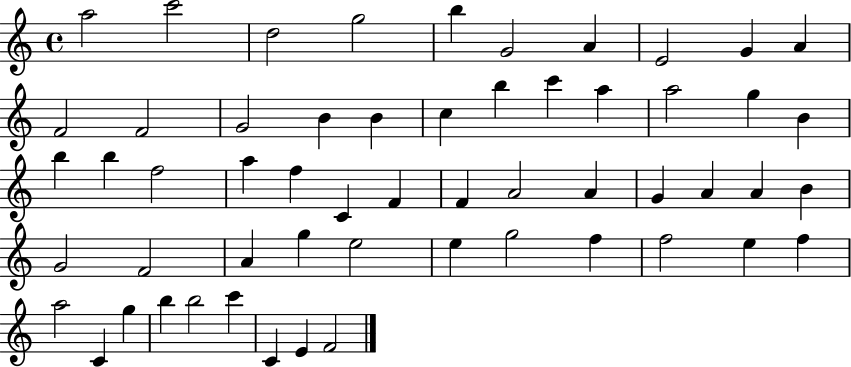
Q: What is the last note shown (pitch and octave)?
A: F4